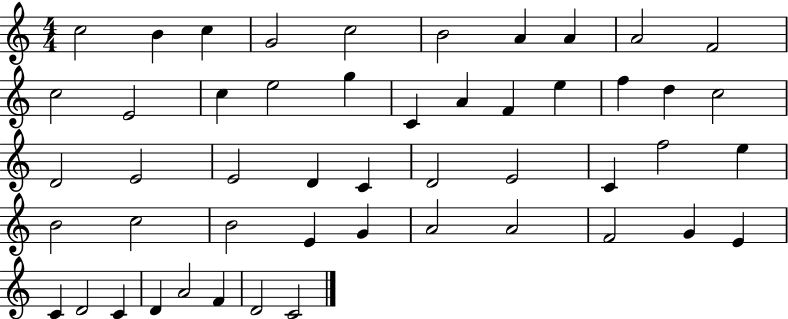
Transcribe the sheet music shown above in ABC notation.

X:1
T:
M:4/4
L:1/8
K:C
c4 B2 c2 | G4 c4 | B4 A2 A2 | A4 F4 |
c4 E4 | c2 e4 g2 | C2 A2 F2 e2 | f2 d2 c4 |
D4 E4 | E4 D2 C2 | D4 E4 | C2 f4 e2 |
B4 c4 | B4 E2 G2 | A4 A4 | F4 G2 E2 |
C2 D4 C2 | D2 A4 F2 | D4 C4 |]